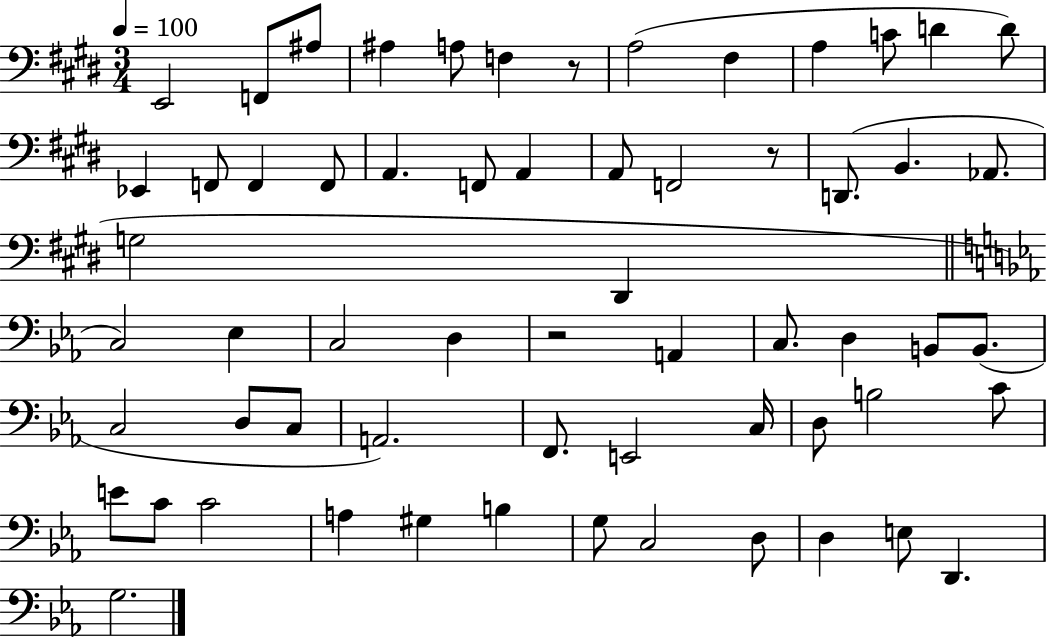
{
  \clef bass
  \numericTimeSignature
  \time 3/4
  \key e \major
  \tempo 4 = 100
  e,2 f,8 ais8 | ais4 a8 f4 r8 | a2( fis4 | a4 c'8 d'4 d'8) | \break ees,4 f,8 f,4 f,8 | a,4. f,8 a,4 | a,8 f,2 r8 | d,8.( b,4. aes,8. | \break g2 dis,4 | \bar "||" \break \key ees \major c2) ees4 | c2 d4 | r2 a,4 | c8. d4 b,8 b,8.( | \break c2 d8 c8 | a,2.) | f,8. e,2 c16 | d8 b2 c'8 | \break e'8 c'8 c'2 | a4 gis4 b4 | g8 c2 d8 | d4 e8 d,4. | \break g2. | \bar "|."
}